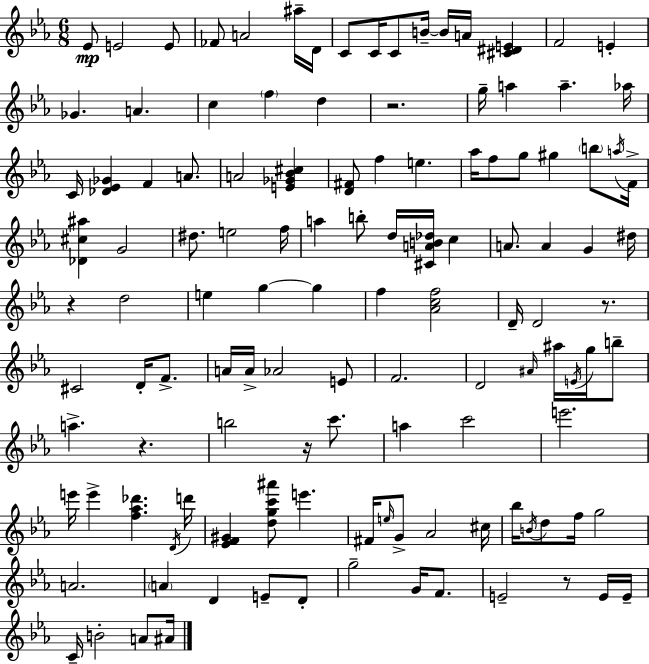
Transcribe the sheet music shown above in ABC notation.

X:1
T:
M:6/8
L:1/8
K:Eb
!mp!E =E4 =E | _F =A4 !tenuto!^a/2 D/2 | C C/2 C !tenuto!=B/2- =B/2 =A/2 [^C^D=E]2 | F4 .=E2 |
_G3 =A3 | c2 f2 d2 | z6 | !tenuto!g/2 =a2 !tenuto!=a3 _a/2 |
C/2 [_DE_G]2 F2 =A3/2 | =A4 [=E_GB^c]2 | [D^F] =f2 =e3 | a/2 f g ^g2 =b {/=a/2} !accent!F/2 |
[_D^c^a]2 G4 | ^d3/2 =e4 f/2 | =a2 .=b d/2 [^C=A=B_d]/2 =c2 | =A3/2 =A2 G2 ^d/2 |
z2 d4 | =e2 g2- g2 | f2 [Acf]4 | !tenuto!D/2 D4 z3/2 |
^C4 .D/2 !accent!F3/2 | =A/2 !accent!=A/2 _A4 =E | F6 | D4 {^A/2} ^a/2 {/=E/2} g/2 !tenuto!=b |
!accent!=a3 z3 | =b4 z/2 c'3/2 | =a2 c'4 | =e'6 |
=e'/2 !accent!=e'2 [fa_d']3 {/=D/2} =d'/2 | [EF^G]2 [d=gc'^a'] =e'3 | ^F/2 {=e/2} !accent!G A4 ^c/2 | b/2 {/=B/2} d f/2 g4 |
=A6 | =A2 D2 !tenuto!=E .D | !tenuto!g4 G/2 F3/2 | !tenuto!=E4 z =E/2 !tenuto!=E/2 |
!tenuto!C/2 .=B4 =A ^A/2 |]